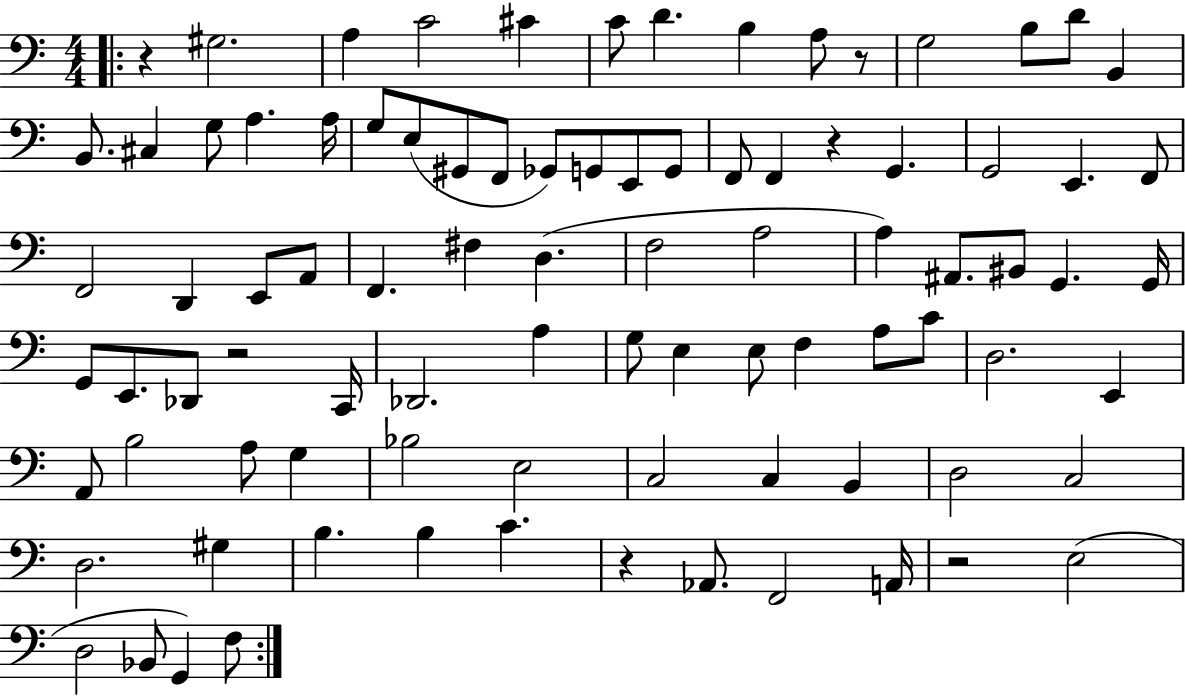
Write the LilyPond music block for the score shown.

{
  \clef bass
  \numericTimeSignature
  \time 4/4
  \key c \major
  \repeat volta 2 { \bar ".|:" r4 gis2. | a4 c'2 cis'4 | c'8 d'4. b4 a8 r8 | g2 b8 d'8 b,4 | \break b,8. cis4 g8 a4. a16 | g8 e8( gis,8 f,8 ges,8) g,8 e,8 g,8 | f,8 f,4 r4 g,4. | g,2 e,4. f,8 | \break f,2 d,4 e,8 a,8 | f,4. fis4 d4.( | f2 a2 | a4) ais,8. bis,8 g,4. g,16 | \break g,8 e,8. des,8 r2 c,16 | des,2. a4 | g8 e4 e8 f4 a8 c'8 | d2. e,4 | \break a,8 b2 a8 g4 | bes2 e2 | c2 c4 b,4 | d2 c2 | \break d2. gis4 | b4. b4 c'4. | r4 aes,8. f,2 a,16 | r2 e2( | \break d2 bes,8 g,4) f8 | }
}